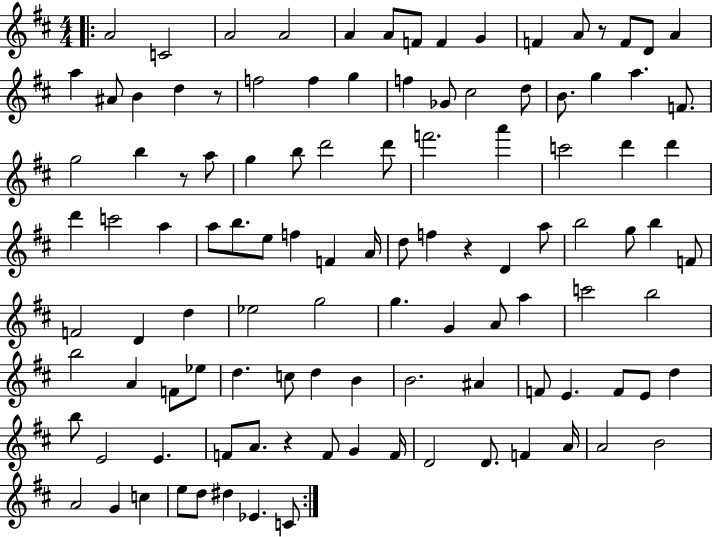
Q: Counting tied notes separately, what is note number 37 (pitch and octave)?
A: F6